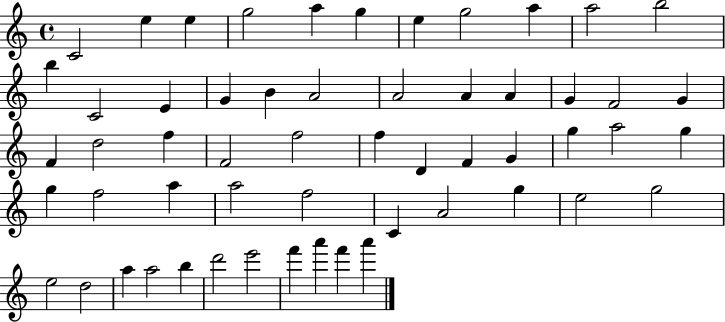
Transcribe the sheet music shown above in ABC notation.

X:1
T:
M:C
L:1/8
K:C
C4 e2 e2 | g4 a2 g2 | e2 g4 a2 | a4 b4 |
b2 C4 E2 | G2 B2 A4 | A4 A2 A2 | G2 F4 G2 |
F2 d4 f2 | F4 f4 | f2 D2 F2 G2 | g2 a4 g2 |
g2 f4 a2 | a4 f4 | C2 A4 g2 | e4 g4 |
e4 d4 | a2 a4 b2 | d'4 e'4 | f'2 a'2 f'2 a'2 |]